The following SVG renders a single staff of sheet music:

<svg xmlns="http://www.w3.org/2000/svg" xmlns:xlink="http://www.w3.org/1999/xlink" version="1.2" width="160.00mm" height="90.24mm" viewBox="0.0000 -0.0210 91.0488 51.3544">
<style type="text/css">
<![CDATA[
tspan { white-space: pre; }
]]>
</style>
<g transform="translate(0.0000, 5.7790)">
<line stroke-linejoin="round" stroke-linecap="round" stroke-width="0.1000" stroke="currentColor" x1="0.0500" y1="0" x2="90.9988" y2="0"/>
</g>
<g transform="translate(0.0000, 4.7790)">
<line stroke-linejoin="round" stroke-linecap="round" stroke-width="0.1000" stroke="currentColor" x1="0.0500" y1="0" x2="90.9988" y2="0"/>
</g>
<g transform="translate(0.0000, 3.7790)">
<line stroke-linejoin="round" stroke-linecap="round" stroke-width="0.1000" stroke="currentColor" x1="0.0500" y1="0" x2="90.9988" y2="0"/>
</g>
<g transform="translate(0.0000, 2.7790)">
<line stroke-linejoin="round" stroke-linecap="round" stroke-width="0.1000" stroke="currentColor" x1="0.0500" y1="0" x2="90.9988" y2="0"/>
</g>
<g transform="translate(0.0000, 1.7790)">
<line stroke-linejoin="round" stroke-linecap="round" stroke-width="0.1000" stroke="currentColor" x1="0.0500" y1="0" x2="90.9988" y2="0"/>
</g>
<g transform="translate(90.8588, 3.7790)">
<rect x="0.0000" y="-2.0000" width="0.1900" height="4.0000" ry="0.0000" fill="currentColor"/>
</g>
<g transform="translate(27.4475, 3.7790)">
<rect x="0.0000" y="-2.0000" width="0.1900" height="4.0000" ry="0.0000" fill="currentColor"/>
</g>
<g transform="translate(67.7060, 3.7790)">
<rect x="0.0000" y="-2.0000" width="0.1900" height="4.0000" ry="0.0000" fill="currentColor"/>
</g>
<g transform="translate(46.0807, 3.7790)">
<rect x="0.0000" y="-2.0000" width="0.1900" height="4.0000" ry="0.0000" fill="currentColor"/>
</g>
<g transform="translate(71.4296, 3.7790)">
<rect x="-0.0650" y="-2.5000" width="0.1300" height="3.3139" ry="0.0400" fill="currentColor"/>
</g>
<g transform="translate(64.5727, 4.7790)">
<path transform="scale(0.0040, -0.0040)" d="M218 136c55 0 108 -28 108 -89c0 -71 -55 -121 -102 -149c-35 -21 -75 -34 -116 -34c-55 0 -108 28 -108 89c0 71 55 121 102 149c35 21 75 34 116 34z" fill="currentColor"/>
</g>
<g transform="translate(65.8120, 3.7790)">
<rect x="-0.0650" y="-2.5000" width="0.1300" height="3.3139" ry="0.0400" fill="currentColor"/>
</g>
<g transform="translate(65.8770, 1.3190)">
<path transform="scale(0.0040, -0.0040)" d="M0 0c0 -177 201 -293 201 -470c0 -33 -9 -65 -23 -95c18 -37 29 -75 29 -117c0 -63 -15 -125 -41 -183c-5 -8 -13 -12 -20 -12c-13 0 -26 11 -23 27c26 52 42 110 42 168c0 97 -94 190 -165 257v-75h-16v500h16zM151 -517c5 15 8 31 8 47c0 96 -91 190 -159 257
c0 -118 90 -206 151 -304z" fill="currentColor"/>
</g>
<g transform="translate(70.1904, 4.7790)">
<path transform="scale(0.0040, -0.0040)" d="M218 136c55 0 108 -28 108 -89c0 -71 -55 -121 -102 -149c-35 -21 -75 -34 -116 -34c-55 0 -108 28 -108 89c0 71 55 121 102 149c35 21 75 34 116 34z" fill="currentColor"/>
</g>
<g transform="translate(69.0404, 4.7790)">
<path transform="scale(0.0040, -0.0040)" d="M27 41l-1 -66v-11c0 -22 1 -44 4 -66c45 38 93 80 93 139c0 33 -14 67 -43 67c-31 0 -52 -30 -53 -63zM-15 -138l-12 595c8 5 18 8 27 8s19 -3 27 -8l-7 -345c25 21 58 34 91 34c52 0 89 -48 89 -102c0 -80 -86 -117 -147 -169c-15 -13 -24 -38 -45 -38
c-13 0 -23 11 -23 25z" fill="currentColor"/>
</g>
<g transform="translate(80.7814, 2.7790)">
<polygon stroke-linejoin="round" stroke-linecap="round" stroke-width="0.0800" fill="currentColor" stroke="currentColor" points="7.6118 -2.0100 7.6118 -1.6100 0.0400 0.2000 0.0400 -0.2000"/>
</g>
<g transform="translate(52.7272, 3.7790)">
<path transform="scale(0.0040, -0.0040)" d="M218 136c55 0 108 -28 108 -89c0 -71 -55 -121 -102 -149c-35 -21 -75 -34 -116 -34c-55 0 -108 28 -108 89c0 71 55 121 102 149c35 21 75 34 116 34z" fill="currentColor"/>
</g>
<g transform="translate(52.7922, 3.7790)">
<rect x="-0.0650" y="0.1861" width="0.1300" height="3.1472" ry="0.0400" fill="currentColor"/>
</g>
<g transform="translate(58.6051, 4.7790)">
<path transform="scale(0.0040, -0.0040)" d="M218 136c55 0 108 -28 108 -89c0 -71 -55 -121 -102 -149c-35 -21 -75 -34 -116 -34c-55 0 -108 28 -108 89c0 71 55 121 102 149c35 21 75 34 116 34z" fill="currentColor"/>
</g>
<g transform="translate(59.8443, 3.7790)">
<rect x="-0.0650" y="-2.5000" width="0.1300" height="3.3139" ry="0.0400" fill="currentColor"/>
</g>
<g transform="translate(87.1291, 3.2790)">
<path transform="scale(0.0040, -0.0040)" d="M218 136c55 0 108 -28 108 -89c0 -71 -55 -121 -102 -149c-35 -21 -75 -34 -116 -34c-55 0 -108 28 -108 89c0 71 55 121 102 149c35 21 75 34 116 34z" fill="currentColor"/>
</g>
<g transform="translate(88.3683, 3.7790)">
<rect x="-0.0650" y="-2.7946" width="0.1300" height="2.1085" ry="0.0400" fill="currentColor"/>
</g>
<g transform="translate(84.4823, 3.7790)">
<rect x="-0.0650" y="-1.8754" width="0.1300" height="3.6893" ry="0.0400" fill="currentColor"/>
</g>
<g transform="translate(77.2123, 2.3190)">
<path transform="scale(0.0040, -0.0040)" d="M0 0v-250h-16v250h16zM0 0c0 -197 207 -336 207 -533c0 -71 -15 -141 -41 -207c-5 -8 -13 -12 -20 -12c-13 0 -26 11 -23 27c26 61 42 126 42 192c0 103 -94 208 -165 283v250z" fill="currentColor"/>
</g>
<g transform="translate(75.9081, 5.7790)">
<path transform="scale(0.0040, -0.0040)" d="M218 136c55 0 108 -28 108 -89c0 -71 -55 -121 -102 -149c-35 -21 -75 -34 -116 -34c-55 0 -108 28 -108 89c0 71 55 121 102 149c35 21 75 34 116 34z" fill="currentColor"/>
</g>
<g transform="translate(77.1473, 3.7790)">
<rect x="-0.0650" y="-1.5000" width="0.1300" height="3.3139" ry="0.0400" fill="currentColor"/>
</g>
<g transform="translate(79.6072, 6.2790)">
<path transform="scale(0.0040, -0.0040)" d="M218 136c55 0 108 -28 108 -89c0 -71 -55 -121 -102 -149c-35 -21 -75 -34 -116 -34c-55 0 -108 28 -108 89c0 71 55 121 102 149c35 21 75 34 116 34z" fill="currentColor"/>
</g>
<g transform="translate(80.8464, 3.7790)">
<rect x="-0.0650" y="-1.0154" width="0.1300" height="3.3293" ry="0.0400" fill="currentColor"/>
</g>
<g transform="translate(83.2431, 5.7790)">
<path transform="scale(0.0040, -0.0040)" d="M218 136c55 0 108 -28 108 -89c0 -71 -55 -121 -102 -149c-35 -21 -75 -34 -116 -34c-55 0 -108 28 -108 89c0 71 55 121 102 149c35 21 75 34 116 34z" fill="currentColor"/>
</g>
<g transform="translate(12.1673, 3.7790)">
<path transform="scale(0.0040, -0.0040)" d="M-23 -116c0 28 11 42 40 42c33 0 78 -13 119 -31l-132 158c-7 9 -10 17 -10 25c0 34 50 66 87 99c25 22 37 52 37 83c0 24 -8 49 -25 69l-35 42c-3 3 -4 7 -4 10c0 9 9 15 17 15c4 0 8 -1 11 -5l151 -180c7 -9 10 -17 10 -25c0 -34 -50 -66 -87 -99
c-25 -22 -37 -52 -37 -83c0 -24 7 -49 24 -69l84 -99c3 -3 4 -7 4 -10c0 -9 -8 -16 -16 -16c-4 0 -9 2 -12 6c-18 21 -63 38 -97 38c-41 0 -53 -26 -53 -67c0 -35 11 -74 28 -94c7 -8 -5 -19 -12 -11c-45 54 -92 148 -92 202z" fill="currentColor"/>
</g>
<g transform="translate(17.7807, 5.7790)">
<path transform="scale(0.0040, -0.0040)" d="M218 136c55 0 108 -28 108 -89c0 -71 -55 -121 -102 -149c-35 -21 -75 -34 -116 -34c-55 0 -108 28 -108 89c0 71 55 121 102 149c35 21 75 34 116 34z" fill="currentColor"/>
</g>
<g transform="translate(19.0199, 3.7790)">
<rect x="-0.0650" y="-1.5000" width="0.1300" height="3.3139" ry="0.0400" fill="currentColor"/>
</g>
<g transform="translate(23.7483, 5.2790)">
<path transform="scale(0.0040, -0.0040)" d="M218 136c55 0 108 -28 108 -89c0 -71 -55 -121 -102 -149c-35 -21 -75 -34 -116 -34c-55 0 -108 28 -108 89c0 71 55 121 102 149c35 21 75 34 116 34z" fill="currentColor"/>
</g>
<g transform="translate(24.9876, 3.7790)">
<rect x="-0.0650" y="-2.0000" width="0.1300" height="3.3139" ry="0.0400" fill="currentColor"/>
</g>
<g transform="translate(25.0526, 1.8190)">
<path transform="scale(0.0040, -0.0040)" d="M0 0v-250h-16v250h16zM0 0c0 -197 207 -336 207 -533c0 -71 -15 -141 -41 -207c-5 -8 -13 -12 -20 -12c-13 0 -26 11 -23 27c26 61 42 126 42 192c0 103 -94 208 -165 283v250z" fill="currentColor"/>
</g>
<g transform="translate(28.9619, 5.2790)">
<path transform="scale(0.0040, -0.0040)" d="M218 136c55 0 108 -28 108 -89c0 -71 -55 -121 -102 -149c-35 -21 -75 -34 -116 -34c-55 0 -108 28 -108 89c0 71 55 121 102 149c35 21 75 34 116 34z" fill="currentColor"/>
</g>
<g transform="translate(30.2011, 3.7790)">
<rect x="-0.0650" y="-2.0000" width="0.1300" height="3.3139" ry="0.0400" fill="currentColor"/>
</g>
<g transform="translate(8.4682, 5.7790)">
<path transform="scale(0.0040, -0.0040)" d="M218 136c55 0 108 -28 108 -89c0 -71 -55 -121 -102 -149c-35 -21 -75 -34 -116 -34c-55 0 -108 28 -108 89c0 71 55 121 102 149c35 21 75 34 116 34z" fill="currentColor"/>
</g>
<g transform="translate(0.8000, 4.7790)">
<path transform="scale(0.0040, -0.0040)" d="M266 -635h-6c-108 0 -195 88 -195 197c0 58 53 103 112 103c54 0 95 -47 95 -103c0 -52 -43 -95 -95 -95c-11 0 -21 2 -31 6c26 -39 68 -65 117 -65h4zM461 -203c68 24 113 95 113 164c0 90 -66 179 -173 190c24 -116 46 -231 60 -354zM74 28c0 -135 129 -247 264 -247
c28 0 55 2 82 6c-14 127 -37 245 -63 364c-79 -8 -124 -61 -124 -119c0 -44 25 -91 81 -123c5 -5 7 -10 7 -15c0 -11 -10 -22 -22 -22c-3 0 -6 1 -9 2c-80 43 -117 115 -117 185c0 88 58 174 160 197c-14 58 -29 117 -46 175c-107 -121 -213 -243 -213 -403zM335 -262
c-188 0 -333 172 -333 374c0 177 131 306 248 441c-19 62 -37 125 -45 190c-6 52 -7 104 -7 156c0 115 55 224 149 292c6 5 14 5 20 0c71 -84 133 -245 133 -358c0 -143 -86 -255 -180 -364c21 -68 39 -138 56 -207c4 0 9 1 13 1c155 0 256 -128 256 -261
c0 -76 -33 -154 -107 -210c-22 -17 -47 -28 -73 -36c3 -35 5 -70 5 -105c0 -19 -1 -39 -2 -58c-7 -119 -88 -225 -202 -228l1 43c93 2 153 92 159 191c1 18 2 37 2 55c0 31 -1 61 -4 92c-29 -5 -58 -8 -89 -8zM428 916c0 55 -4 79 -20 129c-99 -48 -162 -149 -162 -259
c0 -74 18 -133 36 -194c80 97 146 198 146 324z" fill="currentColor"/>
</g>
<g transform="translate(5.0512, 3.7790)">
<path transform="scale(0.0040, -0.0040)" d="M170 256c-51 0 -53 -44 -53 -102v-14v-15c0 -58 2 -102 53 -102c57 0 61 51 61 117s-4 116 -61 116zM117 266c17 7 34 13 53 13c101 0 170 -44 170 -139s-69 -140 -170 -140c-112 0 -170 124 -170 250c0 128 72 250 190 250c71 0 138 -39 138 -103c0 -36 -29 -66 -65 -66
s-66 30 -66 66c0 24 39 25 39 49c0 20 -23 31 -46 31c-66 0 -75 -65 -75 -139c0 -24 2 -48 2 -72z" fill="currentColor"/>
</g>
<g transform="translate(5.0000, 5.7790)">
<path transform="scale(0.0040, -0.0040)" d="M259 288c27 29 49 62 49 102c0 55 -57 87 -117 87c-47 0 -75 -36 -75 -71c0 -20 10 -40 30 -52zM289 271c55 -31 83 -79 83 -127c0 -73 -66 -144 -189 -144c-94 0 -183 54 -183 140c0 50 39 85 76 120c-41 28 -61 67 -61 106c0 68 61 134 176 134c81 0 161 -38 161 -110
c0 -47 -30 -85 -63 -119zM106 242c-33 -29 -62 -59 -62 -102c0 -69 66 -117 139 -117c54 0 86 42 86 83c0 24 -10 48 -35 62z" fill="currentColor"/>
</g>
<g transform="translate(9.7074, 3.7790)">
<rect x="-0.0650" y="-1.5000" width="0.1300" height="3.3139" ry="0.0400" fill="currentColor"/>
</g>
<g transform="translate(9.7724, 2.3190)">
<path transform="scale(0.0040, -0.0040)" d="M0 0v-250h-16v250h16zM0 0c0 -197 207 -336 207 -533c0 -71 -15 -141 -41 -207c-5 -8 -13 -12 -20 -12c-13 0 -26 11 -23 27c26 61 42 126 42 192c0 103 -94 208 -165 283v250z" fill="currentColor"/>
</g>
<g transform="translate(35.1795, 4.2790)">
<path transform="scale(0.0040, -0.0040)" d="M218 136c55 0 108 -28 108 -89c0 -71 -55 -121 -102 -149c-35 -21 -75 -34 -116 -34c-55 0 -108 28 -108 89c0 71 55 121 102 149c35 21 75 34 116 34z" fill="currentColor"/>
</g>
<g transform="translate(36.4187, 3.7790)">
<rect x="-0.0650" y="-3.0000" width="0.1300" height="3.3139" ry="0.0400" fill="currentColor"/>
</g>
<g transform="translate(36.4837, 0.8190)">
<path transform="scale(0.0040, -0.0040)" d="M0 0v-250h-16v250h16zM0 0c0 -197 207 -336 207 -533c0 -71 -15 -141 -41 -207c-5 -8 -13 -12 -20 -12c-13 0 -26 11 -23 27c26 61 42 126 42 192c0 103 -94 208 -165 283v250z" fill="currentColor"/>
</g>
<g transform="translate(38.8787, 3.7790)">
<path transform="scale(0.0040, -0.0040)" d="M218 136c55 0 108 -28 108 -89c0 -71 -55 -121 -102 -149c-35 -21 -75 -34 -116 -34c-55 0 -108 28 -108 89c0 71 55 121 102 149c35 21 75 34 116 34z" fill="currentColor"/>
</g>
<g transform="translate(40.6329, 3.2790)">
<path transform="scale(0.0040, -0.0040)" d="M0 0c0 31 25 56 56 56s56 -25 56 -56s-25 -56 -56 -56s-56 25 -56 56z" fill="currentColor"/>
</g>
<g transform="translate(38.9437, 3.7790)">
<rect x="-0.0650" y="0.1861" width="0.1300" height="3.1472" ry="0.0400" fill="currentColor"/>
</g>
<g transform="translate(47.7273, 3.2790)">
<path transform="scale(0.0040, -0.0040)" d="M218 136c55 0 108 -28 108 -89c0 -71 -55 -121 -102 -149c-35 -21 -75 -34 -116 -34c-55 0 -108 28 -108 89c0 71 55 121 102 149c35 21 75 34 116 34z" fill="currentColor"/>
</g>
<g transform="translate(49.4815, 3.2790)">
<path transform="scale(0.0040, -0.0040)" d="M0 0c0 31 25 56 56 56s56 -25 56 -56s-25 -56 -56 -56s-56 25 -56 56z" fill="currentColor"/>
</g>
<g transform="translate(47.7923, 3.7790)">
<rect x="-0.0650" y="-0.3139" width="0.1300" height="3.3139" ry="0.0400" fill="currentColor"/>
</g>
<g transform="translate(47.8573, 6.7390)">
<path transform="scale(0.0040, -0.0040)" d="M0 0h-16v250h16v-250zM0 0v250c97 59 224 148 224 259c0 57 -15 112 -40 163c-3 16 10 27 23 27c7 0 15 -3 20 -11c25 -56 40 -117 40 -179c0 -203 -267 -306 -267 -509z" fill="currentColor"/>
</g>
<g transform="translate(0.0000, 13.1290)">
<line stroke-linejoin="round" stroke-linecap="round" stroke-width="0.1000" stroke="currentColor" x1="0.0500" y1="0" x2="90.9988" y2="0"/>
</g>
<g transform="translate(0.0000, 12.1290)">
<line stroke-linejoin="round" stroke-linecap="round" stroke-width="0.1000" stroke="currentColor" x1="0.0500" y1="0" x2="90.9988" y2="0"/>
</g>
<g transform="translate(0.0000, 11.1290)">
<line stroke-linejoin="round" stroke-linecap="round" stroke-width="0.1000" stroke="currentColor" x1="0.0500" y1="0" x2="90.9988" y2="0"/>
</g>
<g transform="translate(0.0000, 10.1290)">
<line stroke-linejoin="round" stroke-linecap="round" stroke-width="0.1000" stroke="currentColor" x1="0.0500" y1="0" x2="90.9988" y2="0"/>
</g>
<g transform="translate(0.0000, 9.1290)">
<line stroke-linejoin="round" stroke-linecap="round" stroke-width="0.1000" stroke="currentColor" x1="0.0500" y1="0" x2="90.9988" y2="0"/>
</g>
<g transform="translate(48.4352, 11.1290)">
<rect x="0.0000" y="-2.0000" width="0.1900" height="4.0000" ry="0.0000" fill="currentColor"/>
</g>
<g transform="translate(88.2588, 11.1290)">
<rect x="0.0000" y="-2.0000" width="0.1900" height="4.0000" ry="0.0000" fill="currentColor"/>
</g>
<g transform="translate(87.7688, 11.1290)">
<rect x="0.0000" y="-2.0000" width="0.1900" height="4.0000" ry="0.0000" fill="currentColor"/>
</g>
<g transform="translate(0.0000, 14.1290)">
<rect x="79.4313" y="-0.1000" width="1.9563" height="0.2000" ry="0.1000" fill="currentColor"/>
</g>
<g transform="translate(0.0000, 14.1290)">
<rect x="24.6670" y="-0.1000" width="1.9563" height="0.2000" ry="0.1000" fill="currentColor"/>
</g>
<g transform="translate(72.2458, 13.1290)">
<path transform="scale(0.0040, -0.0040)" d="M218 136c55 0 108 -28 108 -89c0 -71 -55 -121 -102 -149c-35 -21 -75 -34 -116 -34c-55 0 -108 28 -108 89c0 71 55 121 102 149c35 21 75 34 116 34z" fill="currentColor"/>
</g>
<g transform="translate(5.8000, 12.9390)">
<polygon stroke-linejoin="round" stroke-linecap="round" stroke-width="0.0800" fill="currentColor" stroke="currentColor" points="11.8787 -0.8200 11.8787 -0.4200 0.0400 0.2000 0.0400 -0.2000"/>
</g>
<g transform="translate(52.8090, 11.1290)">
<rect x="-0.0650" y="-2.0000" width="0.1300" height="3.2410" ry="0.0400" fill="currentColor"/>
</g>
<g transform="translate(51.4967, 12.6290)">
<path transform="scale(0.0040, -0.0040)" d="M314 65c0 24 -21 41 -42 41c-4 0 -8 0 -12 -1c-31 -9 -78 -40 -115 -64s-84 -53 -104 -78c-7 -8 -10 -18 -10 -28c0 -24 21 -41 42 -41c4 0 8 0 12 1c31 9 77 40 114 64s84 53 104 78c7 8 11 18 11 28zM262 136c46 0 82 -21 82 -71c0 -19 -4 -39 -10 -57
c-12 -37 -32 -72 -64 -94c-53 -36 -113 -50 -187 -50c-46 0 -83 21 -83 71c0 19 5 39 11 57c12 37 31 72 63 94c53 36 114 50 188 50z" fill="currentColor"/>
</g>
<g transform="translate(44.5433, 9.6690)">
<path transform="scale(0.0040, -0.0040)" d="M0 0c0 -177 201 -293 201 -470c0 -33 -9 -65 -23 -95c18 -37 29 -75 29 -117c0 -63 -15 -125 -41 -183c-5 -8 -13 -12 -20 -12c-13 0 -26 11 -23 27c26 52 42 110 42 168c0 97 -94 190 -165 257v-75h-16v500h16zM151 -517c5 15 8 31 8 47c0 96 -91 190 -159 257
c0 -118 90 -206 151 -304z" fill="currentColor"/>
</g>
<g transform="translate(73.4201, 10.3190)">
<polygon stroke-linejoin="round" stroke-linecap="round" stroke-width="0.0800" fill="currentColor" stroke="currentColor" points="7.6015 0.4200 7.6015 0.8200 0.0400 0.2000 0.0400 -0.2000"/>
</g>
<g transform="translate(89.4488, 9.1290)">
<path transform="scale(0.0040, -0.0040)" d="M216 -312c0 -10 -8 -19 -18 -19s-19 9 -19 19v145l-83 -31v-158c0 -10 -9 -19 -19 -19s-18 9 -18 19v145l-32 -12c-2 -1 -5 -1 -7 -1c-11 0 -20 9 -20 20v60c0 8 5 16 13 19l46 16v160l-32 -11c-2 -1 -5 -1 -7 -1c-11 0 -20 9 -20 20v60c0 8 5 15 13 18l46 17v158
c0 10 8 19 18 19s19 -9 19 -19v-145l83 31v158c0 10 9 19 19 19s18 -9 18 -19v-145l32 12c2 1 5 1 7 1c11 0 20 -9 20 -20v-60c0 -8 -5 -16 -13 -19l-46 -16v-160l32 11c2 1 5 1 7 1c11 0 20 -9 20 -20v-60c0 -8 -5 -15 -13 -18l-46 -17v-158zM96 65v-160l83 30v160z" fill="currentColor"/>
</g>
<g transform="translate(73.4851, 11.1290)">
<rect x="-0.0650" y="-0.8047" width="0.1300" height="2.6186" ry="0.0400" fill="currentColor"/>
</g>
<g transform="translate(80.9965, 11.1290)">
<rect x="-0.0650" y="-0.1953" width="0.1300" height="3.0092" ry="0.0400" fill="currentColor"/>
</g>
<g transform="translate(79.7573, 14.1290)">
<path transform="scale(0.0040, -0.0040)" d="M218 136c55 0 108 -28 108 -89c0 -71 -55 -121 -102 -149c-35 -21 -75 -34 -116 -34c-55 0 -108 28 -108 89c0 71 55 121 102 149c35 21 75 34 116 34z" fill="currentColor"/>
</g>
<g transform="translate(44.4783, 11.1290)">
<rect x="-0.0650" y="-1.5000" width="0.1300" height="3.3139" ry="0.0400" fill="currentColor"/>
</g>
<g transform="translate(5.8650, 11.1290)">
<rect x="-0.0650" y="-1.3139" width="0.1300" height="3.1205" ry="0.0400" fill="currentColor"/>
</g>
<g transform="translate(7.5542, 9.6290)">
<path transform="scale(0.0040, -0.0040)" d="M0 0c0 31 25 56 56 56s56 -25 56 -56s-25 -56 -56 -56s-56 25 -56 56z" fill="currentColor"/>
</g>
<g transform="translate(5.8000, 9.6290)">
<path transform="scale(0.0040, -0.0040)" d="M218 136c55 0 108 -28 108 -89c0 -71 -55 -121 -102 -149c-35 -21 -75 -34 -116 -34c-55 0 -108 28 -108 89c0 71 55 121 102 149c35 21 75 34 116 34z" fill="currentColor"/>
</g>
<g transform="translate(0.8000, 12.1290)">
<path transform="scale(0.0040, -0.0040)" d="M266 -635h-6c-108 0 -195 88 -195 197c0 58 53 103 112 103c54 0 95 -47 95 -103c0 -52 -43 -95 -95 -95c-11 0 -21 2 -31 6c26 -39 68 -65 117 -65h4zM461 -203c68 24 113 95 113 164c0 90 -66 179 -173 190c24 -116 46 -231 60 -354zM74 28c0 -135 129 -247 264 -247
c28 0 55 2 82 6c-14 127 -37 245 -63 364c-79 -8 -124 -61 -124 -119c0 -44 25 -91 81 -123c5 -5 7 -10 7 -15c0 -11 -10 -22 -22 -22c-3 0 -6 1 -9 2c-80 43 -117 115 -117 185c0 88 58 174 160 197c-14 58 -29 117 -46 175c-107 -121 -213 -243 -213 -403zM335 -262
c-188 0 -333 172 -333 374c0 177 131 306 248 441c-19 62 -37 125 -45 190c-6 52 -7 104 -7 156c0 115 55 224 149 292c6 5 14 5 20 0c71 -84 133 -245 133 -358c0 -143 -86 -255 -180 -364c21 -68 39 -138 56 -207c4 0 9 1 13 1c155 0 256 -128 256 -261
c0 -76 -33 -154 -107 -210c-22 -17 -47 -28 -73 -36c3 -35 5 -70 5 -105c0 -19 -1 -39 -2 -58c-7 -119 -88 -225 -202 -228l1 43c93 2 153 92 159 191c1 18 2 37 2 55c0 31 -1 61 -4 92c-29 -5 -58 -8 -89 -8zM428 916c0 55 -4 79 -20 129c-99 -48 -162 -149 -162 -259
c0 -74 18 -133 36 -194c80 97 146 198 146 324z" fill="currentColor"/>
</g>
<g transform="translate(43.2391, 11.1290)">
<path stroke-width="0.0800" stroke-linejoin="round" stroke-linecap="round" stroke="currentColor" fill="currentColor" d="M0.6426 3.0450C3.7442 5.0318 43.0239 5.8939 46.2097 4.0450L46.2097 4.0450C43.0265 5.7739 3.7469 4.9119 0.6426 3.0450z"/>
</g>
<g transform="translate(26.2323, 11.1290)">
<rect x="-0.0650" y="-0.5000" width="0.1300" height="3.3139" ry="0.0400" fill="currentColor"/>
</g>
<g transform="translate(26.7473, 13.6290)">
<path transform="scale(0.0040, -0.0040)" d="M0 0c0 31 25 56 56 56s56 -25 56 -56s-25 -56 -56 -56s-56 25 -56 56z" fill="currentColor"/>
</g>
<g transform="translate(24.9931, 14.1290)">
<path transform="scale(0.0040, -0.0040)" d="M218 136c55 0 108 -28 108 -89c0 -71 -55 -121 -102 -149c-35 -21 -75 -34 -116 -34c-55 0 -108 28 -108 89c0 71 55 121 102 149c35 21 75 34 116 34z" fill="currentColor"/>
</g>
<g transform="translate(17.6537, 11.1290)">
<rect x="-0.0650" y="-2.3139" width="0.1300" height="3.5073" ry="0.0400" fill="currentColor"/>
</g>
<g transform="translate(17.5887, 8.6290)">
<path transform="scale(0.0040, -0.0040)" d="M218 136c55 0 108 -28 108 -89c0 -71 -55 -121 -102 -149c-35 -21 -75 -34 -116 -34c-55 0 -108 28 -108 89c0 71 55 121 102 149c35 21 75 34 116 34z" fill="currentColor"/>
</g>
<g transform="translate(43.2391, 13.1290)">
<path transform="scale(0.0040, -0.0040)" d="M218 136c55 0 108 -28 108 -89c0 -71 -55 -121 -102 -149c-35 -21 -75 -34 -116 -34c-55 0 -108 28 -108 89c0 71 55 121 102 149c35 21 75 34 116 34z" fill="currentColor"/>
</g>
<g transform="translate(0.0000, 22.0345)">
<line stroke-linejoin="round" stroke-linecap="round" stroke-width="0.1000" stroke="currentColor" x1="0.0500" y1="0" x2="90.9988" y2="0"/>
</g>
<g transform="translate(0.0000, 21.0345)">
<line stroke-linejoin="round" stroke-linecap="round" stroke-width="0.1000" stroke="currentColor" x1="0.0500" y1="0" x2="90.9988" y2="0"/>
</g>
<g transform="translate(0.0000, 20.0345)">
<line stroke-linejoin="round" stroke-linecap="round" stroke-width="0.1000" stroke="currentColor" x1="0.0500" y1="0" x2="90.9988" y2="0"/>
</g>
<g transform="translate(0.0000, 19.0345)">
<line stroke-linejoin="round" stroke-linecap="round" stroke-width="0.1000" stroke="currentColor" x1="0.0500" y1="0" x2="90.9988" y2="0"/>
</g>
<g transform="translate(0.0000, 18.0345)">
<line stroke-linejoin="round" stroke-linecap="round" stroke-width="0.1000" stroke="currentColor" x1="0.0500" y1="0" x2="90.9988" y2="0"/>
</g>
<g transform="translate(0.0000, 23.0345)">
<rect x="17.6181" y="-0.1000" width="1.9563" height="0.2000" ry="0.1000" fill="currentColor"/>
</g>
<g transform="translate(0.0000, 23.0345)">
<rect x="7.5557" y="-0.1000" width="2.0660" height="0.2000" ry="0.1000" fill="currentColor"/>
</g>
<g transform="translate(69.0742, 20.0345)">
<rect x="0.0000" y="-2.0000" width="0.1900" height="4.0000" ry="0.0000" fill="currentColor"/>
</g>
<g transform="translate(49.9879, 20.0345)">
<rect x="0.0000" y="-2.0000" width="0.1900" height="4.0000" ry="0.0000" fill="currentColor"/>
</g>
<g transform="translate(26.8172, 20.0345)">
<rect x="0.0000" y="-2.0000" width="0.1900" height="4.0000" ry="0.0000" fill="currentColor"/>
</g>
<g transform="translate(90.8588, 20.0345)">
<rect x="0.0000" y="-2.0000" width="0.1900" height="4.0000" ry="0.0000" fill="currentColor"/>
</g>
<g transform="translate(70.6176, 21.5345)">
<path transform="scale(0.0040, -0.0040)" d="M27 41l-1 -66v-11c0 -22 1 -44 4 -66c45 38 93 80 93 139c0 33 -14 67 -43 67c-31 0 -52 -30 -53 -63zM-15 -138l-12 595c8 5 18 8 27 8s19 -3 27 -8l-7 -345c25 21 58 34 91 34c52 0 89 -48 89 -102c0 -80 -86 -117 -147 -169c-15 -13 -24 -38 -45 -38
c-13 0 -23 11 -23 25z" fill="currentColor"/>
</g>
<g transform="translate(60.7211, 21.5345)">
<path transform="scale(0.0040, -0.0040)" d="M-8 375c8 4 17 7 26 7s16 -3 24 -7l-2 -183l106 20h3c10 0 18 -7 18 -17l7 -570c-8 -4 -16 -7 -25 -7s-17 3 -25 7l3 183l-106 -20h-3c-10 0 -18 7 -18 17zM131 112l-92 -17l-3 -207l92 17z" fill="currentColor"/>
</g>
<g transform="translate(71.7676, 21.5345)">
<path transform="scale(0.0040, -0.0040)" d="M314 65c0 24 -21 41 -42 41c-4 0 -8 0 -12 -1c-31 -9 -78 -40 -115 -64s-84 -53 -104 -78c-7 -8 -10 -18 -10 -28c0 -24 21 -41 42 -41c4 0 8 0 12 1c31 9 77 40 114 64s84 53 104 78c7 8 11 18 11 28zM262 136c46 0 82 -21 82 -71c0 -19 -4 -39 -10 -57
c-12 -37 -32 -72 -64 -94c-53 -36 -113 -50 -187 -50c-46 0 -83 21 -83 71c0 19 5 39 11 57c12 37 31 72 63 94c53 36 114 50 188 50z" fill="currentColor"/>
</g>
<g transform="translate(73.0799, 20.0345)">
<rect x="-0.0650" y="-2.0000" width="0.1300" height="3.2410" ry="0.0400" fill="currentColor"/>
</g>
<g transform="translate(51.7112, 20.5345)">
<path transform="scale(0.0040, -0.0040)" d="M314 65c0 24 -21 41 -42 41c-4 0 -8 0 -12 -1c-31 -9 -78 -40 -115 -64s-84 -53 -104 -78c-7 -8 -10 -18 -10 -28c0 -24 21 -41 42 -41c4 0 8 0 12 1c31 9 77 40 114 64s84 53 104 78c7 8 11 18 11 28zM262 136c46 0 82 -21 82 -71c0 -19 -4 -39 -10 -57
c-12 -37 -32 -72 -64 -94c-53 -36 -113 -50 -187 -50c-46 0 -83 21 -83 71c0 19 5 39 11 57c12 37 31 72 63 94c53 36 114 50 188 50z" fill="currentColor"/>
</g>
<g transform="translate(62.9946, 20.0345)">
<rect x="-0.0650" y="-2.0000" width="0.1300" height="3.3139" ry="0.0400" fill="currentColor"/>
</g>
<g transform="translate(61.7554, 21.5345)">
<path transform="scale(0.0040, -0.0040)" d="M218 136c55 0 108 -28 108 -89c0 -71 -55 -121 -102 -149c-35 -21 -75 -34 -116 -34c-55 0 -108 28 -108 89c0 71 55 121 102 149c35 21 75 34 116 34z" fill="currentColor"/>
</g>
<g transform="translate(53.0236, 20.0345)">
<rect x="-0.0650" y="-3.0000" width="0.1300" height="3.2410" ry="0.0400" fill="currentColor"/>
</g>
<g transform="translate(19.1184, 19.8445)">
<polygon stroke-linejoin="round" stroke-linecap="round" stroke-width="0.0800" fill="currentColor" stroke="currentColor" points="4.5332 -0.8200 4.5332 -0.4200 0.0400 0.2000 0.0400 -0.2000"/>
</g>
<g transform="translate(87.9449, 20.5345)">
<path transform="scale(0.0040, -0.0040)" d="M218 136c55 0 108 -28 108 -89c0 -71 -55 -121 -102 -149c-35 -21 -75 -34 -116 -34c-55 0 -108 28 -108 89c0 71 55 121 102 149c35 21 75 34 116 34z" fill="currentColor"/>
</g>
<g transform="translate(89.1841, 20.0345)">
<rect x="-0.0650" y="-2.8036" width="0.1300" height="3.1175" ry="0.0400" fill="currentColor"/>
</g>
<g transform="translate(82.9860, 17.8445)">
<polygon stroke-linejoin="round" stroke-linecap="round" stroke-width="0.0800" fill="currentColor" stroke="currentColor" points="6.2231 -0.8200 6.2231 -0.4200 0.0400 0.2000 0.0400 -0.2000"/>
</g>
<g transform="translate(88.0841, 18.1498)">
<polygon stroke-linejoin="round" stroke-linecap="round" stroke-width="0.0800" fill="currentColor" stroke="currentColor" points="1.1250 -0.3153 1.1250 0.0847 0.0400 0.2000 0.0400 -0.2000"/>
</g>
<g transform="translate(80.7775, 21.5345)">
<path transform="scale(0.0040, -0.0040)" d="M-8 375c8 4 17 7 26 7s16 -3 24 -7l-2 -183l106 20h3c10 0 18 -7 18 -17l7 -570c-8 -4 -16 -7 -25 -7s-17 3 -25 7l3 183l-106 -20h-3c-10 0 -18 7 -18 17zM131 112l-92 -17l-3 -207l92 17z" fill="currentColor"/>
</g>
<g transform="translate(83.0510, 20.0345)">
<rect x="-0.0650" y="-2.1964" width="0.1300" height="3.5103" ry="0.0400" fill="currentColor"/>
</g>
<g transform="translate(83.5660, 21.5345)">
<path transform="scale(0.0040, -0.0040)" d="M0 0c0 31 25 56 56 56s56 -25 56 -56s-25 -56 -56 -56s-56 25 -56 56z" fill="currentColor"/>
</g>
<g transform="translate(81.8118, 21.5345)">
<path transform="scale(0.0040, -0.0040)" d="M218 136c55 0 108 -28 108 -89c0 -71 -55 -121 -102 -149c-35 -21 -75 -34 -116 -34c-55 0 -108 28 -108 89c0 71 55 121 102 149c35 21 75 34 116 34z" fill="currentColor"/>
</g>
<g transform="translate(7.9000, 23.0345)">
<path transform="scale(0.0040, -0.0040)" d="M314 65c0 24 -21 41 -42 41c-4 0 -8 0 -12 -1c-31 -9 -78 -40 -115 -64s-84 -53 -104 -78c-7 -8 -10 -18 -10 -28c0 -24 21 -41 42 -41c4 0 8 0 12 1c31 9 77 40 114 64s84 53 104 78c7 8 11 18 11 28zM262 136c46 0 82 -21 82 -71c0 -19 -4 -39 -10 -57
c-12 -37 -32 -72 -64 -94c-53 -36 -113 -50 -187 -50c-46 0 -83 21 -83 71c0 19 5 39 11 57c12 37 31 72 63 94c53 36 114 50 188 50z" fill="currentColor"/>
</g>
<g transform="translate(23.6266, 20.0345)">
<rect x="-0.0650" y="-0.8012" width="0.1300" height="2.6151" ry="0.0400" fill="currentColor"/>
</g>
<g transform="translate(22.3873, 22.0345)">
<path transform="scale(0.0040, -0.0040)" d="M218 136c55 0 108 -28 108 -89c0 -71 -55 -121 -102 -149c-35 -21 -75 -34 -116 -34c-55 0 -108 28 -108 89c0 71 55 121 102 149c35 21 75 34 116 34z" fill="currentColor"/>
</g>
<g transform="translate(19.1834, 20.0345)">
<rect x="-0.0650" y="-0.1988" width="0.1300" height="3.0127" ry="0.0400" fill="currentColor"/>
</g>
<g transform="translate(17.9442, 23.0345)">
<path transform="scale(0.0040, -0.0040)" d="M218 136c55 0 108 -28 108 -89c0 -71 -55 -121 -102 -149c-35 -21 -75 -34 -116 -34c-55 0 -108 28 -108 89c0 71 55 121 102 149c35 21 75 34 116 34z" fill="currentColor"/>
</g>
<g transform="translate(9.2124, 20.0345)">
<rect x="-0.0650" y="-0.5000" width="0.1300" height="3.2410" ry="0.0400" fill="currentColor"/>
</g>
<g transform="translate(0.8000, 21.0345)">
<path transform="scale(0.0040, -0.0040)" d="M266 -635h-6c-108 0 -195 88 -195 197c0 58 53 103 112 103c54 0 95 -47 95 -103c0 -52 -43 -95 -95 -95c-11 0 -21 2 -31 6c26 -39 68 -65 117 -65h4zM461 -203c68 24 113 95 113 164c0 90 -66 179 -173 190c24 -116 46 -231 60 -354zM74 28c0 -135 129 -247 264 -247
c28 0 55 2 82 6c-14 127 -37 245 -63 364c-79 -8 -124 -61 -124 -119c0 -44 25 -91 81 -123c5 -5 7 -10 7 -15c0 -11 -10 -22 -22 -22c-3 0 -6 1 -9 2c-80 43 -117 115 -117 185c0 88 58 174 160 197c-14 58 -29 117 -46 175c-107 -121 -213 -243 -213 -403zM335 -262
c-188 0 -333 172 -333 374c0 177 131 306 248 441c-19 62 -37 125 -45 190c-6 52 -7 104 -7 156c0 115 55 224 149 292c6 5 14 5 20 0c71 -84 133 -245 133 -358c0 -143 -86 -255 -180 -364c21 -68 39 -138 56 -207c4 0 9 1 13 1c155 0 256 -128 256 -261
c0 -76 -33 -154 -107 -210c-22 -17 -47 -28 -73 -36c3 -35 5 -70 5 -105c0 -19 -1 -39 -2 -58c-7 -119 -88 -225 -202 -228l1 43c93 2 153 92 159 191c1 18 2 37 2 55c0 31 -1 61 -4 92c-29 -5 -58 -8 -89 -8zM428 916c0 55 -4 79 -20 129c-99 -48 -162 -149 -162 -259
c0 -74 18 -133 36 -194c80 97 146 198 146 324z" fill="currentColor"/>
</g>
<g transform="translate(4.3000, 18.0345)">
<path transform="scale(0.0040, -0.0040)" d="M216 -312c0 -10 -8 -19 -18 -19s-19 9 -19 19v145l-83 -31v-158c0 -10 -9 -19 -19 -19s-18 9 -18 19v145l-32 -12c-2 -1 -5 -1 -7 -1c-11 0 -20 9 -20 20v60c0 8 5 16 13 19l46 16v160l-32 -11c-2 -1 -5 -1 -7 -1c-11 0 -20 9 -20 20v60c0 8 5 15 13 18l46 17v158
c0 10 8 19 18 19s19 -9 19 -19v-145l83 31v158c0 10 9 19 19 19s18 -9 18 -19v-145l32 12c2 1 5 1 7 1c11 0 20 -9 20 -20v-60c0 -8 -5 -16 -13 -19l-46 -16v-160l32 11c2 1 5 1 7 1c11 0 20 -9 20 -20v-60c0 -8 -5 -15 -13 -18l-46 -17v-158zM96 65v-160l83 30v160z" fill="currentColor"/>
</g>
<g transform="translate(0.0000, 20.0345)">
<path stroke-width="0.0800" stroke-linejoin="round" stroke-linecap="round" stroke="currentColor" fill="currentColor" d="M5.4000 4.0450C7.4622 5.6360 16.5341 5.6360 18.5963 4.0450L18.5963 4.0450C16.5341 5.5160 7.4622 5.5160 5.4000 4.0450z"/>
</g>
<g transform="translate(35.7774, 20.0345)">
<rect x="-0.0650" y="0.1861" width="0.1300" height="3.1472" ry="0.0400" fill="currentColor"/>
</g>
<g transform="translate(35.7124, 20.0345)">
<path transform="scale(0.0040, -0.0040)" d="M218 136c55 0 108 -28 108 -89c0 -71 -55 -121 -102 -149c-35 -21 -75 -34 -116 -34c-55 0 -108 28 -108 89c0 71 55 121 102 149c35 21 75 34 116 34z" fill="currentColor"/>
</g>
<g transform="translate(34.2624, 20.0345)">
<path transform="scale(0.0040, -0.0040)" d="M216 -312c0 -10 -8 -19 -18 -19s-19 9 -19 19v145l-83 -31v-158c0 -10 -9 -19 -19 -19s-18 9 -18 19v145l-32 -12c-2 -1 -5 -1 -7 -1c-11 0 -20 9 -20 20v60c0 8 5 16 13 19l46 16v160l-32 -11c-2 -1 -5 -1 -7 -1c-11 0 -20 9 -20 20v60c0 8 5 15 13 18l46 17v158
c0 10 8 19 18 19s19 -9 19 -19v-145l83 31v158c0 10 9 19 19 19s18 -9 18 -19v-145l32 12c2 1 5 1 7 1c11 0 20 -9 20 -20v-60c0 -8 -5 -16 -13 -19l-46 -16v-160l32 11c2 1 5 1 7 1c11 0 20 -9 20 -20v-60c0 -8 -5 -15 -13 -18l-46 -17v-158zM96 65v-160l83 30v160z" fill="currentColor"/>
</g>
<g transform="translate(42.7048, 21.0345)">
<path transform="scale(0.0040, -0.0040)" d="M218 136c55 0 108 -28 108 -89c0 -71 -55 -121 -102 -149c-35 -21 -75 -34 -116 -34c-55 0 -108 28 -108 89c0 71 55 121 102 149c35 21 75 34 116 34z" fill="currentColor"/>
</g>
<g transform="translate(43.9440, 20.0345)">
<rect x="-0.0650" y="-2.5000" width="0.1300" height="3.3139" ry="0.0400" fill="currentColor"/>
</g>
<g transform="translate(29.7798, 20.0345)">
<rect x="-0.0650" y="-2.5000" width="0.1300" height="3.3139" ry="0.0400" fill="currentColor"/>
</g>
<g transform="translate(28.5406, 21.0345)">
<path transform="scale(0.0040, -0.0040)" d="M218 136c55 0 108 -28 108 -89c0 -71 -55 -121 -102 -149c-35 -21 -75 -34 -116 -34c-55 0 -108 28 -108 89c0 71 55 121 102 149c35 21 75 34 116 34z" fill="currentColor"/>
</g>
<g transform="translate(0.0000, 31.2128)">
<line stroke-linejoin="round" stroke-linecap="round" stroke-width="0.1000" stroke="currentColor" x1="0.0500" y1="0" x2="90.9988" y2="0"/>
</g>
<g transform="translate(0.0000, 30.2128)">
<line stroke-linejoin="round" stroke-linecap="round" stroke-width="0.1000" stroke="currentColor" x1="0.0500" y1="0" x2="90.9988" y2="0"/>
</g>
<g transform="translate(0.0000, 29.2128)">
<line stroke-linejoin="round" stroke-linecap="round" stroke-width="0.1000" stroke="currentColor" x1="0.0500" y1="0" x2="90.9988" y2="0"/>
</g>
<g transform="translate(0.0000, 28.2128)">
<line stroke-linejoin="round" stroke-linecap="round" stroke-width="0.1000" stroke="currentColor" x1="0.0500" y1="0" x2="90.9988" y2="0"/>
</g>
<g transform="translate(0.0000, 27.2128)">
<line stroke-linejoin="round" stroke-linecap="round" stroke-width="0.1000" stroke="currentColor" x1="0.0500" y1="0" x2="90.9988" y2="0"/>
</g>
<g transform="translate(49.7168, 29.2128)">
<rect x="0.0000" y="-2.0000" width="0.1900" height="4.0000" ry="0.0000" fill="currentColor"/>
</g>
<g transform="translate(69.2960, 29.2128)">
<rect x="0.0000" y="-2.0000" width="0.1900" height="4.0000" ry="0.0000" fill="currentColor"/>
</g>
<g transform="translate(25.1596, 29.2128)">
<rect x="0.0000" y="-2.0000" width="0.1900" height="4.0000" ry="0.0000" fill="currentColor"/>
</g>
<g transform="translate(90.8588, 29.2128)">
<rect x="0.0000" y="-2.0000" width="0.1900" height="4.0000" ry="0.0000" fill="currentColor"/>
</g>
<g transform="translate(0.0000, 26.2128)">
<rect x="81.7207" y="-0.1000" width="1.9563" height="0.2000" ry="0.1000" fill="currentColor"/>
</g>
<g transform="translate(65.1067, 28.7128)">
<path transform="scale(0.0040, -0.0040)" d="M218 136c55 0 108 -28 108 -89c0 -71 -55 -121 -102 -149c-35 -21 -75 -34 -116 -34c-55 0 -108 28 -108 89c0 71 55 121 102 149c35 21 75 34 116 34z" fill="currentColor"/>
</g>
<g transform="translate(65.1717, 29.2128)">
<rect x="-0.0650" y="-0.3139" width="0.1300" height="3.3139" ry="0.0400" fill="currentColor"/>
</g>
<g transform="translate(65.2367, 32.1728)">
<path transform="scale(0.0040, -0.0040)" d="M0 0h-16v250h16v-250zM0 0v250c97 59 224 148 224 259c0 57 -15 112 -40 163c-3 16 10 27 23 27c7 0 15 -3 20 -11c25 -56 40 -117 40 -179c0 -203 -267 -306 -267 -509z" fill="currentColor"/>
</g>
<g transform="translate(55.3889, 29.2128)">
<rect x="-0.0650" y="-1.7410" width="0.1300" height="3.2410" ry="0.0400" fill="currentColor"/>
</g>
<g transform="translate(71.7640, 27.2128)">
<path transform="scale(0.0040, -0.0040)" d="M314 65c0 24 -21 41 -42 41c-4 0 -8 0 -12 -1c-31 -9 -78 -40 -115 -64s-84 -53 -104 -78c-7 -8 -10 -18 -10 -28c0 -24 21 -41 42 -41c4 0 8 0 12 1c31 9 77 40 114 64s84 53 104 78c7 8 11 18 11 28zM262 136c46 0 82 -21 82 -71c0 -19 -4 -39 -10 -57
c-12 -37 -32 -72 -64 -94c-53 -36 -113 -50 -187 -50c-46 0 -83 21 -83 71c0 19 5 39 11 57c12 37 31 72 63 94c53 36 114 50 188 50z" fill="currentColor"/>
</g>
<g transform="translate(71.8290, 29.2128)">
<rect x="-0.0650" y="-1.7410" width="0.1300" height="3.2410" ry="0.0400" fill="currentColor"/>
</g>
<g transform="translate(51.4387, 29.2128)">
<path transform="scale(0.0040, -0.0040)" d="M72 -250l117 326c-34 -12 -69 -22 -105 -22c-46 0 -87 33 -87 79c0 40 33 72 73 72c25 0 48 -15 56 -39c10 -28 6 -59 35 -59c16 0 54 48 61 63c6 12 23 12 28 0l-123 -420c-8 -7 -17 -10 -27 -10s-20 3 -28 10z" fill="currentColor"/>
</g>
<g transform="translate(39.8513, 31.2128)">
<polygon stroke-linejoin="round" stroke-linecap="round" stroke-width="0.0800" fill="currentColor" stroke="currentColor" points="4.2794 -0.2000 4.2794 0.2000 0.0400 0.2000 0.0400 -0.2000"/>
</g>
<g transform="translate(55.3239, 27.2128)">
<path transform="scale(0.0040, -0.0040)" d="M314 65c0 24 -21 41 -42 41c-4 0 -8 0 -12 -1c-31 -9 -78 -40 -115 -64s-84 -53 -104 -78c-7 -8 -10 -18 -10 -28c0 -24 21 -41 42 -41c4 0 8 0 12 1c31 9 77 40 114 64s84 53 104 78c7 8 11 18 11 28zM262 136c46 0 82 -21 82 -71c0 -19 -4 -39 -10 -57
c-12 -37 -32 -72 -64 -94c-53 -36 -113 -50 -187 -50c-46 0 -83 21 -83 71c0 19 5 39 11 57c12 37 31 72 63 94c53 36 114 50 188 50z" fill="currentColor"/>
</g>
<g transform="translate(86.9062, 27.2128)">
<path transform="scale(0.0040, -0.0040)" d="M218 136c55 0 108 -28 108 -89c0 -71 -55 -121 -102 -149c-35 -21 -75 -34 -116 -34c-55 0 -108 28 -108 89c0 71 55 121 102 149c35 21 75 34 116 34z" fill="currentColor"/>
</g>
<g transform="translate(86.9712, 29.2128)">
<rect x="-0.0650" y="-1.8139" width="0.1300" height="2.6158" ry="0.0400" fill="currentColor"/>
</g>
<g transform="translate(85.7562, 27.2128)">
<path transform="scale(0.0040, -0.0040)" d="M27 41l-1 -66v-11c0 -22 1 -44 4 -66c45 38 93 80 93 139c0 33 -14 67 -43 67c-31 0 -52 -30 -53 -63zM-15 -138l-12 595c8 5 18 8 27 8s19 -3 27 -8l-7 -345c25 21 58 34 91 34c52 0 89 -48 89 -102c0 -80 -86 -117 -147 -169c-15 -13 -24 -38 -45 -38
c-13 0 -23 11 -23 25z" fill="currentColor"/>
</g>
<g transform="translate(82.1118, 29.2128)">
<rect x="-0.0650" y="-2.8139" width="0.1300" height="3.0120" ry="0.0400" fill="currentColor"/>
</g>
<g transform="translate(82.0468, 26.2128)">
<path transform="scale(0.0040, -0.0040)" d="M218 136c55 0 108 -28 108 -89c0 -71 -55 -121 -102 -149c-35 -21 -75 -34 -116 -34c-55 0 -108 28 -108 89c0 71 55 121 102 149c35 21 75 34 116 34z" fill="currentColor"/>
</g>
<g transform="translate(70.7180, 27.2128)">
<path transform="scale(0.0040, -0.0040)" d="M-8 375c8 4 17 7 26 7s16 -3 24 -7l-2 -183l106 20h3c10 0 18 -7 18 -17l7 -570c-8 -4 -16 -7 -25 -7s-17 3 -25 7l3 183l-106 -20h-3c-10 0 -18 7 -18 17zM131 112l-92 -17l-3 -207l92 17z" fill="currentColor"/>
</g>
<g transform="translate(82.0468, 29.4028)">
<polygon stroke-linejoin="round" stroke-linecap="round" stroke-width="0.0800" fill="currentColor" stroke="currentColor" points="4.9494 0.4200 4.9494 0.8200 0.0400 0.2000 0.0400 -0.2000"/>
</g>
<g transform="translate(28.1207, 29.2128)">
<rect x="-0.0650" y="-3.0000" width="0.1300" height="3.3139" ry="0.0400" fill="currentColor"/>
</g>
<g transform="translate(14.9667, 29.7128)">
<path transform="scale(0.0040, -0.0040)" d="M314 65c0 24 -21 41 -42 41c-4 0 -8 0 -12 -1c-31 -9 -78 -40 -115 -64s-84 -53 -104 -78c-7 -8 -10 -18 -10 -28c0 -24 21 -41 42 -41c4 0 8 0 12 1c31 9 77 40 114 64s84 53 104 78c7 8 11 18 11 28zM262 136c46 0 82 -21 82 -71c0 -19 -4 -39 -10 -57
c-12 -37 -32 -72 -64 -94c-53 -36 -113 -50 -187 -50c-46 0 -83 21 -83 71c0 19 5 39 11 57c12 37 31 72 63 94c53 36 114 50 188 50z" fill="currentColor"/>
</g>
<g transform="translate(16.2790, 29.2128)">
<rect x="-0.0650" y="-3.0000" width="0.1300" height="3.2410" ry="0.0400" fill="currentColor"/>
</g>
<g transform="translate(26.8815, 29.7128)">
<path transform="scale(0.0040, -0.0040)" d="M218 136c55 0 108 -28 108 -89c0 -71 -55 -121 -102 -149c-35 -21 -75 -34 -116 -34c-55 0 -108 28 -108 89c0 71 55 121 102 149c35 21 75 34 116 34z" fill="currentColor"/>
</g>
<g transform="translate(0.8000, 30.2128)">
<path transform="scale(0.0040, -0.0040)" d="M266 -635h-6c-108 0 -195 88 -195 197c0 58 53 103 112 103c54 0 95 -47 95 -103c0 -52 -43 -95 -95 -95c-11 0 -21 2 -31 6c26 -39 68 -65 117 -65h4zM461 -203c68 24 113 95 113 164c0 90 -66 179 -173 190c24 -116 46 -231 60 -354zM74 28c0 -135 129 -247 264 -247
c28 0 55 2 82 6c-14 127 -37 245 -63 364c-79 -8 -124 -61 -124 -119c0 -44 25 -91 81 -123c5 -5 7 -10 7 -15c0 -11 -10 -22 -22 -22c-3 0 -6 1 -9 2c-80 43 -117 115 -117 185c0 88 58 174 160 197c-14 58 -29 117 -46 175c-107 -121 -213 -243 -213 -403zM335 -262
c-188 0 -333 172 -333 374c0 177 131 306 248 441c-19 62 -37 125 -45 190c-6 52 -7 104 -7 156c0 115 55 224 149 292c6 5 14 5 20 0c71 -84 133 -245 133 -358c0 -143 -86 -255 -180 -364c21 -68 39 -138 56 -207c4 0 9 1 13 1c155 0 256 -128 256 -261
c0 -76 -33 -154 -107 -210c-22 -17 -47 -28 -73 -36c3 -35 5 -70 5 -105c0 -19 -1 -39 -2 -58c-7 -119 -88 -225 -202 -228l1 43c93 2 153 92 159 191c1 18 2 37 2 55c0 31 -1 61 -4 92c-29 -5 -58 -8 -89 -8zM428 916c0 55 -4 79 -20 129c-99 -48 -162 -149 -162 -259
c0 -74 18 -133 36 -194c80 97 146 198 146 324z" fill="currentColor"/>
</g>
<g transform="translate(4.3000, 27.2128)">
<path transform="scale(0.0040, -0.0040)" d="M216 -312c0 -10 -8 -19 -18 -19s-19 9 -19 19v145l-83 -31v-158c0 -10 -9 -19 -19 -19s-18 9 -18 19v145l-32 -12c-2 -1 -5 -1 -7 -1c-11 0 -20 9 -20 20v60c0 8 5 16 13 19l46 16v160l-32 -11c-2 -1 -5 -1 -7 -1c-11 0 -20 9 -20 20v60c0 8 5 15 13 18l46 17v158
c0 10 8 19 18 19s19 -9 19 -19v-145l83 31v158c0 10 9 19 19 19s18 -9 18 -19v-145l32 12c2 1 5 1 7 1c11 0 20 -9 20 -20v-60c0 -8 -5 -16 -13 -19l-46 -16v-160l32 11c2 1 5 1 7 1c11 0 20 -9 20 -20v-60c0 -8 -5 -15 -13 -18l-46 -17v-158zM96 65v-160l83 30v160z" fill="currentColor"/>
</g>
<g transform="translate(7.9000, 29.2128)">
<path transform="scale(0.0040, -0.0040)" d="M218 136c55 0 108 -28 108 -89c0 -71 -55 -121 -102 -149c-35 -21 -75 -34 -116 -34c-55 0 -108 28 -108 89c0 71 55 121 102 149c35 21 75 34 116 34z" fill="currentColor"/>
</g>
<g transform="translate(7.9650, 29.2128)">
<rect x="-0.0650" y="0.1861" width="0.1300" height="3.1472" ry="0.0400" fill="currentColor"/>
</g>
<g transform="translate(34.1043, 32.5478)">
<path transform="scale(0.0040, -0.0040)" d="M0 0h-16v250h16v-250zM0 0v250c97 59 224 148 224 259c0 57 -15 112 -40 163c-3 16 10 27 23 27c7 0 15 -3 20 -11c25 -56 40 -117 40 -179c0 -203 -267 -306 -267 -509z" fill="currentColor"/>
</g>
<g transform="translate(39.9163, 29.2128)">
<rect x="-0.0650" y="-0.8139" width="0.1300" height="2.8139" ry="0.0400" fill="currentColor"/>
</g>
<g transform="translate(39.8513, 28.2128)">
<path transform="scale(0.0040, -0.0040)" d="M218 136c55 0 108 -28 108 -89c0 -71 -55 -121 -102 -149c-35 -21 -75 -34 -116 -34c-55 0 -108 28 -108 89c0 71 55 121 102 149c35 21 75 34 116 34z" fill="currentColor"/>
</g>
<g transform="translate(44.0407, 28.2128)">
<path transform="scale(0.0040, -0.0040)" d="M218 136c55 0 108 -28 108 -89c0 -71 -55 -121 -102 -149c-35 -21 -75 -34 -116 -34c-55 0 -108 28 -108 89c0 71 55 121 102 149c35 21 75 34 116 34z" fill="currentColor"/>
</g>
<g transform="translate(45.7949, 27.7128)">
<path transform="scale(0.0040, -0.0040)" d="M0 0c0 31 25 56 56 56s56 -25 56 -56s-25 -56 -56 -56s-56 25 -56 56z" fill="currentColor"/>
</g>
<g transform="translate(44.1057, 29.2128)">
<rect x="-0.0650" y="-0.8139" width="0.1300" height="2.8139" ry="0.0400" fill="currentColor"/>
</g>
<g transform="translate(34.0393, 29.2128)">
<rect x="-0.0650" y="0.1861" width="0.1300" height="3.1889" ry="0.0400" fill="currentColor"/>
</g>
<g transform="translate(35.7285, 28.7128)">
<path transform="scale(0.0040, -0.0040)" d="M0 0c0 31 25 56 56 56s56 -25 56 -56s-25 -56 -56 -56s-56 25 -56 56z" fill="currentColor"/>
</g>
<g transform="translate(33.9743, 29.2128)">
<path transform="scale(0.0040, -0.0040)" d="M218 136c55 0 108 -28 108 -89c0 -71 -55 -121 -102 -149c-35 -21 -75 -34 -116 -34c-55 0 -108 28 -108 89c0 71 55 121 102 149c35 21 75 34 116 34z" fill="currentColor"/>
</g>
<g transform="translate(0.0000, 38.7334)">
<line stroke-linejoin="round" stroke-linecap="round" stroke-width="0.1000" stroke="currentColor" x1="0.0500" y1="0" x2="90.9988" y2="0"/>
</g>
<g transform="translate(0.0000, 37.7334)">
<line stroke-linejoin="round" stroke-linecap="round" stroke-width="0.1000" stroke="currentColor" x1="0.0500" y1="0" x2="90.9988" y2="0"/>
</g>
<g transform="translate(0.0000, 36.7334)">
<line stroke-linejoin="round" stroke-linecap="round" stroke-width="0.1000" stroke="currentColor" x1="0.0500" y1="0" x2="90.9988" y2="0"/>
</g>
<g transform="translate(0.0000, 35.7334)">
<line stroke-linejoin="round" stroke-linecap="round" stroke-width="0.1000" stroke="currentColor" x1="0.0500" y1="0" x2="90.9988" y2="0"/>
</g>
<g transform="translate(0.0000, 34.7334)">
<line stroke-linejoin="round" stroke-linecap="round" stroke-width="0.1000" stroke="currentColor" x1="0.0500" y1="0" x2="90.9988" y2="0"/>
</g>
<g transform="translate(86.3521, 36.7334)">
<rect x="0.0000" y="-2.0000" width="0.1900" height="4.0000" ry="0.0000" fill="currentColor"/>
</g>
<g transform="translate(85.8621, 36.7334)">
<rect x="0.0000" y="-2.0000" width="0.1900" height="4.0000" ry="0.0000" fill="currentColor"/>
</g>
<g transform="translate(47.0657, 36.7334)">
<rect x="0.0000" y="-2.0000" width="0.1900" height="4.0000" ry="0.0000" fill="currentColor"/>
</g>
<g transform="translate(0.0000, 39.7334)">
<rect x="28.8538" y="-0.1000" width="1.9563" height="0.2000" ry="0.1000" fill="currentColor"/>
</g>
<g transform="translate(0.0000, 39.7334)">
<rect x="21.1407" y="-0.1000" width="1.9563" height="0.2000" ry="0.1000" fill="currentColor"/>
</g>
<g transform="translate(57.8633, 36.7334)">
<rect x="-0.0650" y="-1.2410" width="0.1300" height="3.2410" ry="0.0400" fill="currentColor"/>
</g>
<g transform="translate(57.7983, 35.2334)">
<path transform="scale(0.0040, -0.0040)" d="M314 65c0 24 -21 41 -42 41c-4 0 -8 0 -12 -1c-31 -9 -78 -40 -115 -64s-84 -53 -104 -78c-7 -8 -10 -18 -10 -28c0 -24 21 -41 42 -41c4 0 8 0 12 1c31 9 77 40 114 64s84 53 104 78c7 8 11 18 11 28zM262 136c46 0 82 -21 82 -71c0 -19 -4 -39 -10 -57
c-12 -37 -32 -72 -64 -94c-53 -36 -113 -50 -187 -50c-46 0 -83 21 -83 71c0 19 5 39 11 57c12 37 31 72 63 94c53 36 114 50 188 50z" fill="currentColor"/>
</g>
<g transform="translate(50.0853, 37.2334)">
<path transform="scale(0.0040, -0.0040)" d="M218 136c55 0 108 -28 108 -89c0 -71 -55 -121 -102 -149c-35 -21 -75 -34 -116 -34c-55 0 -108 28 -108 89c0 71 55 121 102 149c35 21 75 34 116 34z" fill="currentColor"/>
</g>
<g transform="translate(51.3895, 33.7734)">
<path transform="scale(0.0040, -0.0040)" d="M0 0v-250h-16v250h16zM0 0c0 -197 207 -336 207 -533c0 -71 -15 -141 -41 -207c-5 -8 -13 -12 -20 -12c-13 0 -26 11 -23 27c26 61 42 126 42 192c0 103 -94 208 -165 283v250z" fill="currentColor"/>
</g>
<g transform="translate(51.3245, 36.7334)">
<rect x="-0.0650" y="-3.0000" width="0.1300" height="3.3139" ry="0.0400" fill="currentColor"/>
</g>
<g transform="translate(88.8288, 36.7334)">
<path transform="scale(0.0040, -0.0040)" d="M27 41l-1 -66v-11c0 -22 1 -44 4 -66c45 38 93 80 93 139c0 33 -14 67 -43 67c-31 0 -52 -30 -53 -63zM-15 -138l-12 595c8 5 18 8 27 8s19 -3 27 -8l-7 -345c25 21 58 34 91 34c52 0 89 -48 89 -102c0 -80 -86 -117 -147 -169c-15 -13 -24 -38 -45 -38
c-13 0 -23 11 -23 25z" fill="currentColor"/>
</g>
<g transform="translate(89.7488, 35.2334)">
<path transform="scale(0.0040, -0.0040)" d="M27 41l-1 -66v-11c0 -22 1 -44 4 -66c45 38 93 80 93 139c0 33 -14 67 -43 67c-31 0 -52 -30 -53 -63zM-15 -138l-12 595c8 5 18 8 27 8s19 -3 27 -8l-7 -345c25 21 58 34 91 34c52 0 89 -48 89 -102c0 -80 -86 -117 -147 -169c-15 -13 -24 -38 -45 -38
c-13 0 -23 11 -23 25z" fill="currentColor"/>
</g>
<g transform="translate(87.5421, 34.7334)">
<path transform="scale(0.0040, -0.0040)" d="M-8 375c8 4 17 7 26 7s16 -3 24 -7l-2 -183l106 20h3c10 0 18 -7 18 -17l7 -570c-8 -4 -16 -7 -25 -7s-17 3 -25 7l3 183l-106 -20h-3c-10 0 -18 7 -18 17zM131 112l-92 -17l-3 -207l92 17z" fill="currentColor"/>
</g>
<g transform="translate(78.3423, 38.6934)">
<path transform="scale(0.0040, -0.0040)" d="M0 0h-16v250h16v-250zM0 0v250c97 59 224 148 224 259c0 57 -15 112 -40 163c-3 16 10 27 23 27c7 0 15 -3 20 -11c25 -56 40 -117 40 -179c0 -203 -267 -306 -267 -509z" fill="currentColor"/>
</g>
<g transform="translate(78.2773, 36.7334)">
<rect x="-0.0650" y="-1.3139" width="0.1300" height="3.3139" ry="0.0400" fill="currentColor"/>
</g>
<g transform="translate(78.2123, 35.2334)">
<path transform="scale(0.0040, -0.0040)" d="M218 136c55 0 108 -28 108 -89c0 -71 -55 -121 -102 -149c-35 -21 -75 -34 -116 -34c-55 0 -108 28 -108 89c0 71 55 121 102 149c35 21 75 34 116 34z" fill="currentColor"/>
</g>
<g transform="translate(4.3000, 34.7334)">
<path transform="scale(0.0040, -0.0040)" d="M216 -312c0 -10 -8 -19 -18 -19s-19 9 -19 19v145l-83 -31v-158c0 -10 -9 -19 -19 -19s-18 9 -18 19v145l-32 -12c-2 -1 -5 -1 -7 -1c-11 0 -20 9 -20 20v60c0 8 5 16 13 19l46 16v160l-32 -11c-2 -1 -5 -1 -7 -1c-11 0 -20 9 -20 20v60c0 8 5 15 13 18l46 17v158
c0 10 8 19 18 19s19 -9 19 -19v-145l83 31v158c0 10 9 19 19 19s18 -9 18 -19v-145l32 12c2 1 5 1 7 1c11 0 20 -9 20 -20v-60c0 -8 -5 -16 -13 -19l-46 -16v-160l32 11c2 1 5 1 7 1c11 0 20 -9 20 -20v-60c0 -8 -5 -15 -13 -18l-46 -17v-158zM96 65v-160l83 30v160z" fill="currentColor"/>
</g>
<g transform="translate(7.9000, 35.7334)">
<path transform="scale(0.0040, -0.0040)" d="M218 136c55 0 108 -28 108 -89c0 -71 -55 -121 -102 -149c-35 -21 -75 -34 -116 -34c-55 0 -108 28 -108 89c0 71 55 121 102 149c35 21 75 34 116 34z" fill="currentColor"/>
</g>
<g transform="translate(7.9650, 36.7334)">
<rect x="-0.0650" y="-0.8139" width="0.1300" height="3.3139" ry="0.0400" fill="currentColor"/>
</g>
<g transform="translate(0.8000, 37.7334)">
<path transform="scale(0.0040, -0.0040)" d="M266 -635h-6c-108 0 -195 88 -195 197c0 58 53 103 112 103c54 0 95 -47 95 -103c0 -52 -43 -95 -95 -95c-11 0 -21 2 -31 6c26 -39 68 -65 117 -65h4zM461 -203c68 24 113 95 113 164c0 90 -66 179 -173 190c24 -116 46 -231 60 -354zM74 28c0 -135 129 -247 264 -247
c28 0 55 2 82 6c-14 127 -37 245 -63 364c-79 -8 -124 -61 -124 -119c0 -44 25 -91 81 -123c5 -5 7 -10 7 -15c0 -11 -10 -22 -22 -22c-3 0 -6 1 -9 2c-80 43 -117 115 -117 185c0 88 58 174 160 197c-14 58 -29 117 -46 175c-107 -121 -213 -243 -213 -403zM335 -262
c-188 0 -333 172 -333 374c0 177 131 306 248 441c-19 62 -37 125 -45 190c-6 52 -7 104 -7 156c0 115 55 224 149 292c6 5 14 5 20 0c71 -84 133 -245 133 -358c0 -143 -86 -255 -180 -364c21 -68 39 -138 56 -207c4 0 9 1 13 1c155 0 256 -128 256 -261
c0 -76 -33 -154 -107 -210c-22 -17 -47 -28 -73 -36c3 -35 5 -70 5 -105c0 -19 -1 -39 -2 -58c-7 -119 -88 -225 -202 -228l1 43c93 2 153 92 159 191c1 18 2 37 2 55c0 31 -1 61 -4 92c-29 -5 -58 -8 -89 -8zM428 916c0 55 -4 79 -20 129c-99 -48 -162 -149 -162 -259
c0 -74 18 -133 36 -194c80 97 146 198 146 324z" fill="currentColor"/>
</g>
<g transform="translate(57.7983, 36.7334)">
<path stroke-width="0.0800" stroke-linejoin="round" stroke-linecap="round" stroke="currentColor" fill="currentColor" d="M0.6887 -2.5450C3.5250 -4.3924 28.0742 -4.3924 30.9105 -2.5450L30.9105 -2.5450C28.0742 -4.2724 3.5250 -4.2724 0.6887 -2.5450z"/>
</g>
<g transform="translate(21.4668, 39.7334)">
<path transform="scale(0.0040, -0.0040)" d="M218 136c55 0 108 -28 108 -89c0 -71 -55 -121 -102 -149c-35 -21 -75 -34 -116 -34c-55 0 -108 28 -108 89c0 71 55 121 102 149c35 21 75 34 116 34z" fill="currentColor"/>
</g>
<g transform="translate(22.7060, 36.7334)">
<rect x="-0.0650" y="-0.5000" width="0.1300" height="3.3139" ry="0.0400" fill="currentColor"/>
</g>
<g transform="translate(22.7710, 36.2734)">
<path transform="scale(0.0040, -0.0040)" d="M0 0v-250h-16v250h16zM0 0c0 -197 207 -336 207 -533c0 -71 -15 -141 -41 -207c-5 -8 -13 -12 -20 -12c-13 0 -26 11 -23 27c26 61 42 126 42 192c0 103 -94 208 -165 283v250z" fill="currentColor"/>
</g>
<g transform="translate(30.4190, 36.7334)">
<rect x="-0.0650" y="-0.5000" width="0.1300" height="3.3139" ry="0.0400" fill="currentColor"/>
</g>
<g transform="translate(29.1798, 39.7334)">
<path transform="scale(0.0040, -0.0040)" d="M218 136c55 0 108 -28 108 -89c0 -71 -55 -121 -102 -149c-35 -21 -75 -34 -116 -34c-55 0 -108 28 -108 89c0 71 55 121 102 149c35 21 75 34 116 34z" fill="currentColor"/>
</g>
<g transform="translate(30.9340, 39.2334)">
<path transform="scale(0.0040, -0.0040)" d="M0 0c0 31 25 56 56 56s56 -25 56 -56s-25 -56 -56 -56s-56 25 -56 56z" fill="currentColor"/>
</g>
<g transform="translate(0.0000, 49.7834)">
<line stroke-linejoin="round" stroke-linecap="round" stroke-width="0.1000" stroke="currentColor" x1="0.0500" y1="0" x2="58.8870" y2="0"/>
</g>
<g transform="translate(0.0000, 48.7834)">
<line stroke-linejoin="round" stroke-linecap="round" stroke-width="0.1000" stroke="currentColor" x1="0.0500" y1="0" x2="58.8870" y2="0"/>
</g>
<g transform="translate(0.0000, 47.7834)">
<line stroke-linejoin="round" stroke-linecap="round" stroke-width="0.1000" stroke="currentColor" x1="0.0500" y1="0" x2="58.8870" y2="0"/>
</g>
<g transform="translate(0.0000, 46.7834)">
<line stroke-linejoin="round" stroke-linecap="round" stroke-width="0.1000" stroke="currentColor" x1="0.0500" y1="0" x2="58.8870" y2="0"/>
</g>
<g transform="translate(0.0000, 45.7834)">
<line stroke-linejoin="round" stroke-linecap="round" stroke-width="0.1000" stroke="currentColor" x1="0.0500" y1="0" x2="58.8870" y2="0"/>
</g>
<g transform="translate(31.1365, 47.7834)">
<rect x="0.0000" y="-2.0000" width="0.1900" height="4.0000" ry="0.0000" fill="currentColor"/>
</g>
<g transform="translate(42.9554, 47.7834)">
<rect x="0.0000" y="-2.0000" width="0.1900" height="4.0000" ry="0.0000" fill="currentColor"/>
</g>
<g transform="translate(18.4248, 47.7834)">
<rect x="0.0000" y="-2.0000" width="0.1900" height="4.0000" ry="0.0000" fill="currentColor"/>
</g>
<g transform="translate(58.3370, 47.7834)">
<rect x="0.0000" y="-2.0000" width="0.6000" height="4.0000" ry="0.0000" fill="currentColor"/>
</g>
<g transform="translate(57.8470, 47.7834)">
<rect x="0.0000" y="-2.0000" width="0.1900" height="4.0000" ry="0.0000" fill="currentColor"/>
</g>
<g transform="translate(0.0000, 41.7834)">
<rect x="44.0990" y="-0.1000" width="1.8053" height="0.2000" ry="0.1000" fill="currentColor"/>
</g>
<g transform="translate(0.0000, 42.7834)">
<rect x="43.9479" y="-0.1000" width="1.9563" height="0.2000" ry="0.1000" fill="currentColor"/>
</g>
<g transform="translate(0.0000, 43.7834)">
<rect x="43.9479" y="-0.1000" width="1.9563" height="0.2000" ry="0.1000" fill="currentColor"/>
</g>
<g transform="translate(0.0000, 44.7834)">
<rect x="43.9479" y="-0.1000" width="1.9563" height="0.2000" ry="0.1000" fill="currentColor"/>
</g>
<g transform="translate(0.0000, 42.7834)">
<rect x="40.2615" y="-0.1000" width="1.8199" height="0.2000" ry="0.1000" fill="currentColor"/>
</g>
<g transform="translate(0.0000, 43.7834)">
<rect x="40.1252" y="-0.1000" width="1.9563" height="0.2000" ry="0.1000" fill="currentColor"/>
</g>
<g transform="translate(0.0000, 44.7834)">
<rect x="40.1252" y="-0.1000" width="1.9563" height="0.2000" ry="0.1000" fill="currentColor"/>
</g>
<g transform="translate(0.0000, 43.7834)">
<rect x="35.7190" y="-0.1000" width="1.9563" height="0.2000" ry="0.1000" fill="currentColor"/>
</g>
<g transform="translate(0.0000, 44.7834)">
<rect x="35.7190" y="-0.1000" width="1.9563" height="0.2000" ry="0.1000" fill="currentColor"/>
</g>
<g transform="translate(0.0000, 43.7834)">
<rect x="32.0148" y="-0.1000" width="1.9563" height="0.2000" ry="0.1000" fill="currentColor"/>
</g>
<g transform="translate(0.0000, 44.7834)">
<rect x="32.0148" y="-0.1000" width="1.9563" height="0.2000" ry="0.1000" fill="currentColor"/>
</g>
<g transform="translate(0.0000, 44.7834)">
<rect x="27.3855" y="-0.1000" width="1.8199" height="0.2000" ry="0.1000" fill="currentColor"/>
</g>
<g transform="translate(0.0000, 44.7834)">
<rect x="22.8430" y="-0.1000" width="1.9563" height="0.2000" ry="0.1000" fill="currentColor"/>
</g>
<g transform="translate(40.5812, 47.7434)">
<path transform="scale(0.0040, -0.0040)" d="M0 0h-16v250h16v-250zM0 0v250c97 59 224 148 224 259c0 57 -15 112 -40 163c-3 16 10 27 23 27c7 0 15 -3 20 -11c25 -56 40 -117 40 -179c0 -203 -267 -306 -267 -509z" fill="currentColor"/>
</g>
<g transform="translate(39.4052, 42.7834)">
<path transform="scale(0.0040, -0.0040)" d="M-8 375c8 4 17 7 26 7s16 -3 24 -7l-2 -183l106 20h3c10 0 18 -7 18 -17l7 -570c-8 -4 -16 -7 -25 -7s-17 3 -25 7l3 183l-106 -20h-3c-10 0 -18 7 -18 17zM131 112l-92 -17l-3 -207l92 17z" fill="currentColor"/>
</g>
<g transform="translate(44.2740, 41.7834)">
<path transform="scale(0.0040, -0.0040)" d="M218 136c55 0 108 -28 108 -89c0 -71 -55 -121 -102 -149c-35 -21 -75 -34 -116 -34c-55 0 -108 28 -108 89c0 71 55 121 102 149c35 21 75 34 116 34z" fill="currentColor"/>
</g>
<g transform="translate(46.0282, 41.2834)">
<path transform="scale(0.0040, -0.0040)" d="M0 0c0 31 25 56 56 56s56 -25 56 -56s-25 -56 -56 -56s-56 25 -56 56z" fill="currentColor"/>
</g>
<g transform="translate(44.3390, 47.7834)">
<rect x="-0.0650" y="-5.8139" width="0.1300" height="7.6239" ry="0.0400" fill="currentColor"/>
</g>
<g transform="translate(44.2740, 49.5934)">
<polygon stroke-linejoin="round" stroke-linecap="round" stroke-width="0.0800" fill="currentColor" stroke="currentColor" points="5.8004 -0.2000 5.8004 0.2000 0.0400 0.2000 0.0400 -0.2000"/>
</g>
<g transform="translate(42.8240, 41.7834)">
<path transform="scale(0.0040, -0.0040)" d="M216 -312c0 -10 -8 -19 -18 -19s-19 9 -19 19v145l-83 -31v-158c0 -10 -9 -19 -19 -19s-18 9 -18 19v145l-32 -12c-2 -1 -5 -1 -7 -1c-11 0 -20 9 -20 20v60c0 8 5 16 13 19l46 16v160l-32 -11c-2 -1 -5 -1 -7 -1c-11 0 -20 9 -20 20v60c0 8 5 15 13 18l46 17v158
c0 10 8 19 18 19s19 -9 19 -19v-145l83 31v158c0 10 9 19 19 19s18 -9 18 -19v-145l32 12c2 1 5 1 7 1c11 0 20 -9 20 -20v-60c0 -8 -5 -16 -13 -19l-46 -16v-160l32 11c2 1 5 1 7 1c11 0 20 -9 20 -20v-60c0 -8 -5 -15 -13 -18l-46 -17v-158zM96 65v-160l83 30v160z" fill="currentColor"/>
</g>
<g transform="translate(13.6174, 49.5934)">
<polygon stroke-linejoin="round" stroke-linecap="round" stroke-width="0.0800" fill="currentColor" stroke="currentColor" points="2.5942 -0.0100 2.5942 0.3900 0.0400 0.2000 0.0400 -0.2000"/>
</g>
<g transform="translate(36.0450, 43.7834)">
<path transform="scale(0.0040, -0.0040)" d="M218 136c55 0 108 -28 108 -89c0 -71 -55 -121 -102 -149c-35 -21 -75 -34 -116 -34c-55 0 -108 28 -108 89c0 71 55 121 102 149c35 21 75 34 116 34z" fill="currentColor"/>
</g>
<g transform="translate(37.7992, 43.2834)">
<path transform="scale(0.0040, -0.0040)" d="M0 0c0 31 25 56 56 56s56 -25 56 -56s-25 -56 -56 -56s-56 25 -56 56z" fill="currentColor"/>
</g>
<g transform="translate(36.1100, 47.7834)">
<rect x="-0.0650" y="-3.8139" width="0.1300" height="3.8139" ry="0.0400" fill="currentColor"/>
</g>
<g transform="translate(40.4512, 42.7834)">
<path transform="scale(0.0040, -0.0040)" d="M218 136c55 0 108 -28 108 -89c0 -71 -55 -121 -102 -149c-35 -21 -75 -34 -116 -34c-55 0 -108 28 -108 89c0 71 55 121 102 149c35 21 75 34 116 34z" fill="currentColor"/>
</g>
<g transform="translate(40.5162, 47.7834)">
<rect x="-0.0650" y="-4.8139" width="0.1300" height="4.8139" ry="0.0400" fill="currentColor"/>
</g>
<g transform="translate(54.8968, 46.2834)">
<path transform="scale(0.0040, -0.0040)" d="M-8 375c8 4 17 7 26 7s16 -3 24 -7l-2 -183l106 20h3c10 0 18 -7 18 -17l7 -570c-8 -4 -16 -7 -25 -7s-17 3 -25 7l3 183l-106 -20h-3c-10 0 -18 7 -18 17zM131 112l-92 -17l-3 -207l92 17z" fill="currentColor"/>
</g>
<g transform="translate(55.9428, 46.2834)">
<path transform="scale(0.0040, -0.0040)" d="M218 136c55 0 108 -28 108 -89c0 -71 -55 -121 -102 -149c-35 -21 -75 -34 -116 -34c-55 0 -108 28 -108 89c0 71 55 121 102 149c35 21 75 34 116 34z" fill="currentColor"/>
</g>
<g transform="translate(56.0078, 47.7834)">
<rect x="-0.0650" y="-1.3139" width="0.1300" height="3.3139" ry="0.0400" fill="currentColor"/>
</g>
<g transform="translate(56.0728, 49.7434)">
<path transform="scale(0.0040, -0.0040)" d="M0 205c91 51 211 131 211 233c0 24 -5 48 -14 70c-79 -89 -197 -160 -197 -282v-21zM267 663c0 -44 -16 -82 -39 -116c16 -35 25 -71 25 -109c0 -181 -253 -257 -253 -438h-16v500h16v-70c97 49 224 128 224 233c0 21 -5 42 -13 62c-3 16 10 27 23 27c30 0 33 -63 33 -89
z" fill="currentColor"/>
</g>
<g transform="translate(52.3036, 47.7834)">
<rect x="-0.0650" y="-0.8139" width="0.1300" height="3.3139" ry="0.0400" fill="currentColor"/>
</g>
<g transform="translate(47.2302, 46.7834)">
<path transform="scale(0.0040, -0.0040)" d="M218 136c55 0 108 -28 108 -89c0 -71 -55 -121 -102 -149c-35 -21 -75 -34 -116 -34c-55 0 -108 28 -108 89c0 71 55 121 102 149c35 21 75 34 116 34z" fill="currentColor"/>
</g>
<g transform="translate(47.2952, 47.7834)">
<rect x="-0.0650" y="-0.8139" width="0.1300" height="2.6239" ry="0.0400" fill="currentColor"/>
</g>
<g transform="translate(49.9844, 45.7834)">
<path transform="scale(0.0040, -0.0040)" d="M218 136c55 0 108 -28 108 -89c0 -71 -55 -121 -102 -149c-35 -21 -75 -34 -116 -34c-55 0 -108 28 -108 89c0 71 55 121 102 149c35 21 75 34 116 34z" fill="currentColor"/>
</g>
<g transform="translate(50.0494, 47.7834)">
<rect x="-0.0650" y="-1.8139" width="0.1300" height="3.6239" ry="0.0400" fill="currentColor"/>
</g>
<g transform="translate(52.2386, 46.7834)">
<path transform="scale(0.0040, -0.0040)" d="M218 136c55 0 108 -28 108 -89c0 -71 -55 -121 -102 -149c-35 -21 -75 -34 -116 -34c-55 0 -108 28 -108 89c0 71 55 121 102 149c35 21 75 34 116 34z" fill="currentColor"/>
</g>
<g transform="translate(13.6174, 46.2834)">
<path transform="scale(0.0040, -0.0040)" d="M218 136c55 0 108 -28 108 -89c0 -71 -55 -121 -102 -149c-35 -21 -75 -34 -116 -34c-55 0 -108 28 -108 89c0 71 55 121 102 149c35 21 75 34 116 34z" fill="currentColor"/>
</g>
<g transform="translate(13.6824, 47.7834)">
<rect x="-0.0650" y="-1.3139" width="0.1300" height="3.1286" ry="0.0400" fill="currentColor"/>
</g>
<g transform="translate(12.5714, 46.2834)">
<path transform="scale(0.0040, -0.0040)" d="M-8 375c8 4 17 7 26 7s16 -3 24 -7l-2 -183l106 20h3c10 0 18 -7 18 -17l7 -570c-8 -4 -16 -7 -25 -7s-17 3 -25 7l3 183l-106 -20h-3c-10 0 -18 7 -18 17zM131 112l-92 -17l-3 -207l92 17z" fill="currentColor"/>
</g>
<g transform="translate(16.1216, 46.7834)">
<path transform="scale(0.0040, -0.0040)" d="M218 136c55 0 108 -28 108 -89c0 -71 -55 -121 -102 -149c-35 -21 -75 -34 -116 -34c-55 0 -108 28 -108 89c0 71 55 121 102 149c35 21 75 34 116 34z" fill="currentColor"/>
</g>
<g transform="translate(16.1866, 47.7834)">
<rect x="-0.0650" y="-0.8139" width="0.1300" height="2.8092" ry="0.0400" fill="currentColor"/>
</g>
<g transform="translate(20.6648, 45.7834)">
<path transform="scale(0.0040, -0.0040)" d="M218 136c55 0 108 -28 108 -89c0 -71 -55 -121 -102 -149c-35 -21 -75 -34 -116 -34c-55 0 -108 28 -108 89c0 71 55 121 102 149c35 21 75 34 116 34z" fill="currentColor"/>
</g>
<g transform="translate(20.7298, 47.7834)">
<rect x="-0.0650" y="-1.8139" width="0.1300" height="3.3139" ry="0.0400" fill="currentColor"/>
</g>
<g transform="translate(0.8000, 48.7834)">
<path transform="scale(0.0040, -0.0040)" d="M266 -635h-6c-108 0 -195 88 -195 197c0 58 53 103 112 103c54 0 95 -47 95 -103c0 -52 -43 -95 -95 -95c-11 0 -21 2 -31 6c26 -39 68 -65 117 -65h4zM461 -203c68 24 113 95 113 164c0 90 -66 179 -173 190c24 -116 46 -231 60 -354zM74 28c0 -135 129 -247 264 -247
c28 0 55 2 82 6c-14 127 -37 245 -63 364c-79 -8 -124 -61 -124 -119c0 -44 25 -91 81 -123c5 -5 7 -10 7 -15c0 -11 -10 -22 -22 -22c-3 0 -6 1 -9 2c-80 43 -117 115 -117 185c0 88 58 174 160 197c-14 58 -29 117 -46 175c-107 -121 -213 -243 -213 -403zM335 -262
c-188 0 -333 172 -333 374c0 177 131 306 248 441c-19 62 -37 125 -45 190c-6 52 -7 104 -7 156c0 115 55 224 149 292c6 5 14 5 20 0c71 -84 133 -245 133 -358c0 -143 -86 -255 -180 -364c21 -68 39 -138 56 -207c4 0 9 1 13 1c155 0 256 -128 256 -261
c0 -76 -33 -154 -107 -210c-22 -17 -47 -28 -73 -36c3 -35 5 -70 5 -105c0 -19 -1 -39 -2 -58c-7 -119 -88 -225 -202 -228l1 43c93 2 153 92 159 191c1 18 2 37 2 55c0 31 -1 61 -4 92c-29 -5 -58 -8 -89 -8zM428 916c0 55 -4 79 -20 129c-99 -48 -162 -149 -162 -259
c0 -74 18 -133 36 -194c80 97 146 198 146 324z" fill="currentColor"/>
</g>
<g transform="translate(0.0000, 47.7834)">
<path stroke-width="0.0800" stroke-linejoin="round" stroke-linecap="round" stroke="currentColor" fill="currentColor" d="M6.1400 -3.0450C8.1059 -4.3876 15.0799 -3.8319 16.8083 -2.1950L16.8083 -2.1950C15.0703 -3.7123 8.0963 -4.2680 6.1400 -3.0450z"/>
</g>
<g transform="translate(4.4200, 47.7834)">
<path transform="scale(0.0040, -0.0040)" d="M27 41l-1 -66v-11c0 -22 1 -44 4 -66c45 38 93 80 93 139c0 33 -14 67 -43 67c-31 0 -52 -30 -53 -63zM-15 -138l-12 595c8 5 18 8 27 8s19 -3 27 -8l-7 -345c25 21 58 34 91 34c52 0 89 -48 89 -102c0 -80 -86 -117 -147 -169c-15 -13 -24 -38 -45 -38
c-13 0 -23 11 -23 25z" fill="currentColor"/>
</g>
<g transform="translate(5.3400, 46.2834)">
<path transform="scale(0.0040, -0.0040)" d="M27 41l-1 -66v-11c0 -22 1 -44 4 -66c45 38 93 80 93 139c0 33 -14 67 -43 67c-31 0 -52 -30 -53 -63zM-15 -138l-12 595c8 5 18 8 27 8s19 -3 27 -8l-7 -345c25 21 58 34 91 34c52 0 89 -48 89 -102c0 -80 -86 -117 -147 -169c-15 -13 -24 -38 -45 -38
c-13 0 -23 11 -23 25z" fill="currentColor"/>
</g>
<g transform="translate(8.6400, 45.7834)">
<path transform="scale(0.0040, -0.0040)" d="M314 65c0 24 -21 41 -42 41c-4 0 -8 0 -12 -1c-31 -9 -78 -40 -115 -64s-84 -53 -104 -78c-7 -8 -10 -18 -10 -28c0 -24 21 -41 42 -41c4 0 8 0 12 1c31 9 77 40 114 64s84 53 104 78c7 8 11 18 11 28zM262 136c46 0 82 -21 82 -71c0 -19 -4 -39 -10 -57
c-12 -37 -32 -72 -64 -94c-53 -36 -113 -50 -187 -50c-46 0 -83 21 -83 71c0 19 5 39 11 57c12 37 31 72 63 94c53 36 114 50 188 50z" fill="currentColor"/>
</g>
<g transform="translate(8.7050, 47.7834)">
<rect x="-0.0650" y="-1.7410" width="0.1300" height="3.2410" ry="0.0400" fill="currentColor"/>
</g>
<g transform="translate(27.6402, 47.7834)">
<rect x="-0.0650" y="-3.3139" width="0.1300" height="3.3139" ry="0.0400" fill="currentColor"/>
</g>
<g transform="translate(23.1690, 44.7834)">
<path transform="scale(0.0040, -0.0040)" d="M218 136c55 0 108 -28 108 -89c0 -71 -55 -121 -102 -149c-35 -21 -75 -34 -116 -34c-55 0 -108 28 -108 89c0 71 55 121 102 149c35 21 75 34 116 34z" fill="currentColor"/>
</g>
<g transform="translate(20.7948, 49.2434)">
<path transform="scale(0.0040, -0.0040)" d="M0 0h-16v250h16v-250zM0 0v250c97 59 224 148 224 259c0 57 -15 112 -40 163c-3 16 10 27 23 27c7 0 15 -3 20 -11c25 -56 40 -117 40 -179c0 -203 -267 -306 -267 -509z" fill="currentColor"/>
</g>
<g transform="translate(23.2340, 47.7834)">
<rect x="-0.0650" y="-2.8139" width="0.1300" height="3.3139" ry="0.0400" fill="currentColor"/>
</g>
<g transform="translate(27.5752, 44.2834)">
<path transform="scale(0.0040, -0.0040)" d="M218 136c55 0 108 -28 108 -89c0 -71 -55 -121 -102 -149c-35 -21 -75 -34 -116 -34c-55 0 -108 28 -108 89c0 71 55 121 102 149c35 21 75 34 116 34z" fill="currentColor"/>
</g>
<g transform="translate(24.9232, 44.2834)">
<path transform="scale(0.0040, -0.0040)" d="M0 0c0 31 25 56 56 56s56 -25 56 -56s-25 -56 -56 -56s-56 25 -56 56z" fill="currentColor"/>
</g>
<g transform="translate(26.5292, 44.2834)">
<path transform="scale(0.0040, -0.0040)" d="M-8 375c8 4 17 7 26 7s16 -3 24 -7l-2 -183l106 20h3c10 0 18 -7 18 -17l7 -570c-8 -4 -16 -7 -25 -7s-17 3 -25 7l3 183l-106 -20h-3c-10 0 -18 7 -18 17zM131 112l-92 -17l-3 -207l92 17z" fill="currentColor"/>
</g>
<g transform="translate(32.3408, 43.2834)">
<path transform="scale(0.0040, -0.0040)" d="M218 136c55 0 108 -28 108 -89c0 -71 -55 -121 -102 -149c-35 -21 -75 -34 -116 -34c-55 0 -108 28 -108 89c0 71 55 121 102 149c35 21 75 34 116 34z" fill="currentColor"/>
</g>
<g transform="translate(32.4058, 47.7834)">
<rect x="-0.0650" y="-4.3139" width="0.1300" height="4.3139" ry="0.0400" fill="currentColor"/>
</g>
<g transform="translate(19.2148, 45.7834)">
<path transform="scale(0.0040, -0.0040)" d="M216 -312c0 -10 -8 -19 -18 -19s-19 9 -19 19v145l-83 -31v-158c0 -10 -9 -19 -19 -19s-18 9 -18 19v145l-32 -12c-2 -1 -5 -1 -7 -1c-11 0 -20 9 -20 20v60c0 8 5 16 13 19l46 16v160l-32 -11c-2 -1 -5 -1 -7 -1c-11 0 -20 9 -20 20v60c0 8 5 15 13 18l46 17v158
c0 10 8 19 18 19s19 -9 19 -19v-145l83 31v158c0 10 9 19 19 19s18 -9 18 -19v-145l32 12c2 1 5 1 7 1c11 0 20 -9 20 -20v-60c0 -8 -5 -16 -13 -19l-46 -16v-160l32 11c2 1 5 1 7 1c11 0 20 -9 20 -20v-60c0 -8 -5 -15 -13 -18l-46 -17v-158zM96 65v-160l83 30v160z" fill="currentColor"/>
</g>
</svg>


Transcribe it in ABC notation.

X:1
T:
M:6/8
L:1/8
K:C
E z2 E2 F | F2 A B3 | c3/2 B2 G2 G/2 | _G2 E D E c |
e3/2 g C3 (E/2 | F4 E C ||
K:G
C4 C) E | G2 ^B2 G2 | A4 =F2 | _F4 =F3/2 A/2 |
B2 A4 | A2 B3/2 d d3/2 | z f4 c | =f4 a _f |
d2 C C3 | A (e4 e ||
K:Bb
f4 =e d) | ^f a3 =b2 | d'2 c'3 =e' | ^g'3/2 d f d2 =e/2 |]